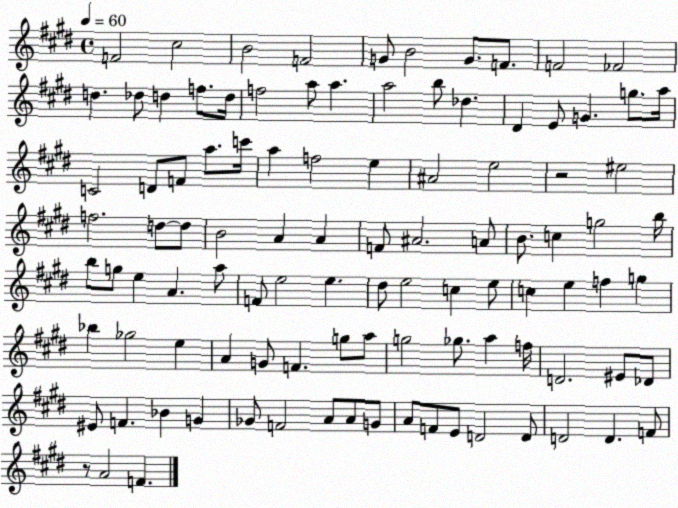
X:1
T:
M:C
L:1/8
Q:1/4=60
K:E
=F4 c4 | B4 =F4 | =G B4 =G3/2 =F3/2 | =F4 _F4 |
=d3 _d =d2 =f3/2 =d/2 | =f4 a a3 | a4 b _d3 | D2 E =G3 =g3/2 a/2 |
=C4 =D =F a3/2 =c'/2 | a2 =f4 e2 | ^A4 e4 | z4 ^e4 |
=f6 =d- =d | B4 A2 A2 | =F ^A6 =A | B3/2 =c2 =g4 b/2 |
b =g e2 A3 a | =F e4 e3 | d e4 =c2 e | =c2 e2 =f2 =g2 |
_b2 _g4 e2 | A2 =G =F3 =g a | =g4 _g3/2 a2 =f/2 | =D6 ^E _D |
^E =F3 _B2 =G2 | _G =F4 A A =G | A =F E =D4 =D | =D4 =D3 =F |
z A4 =F3 |]